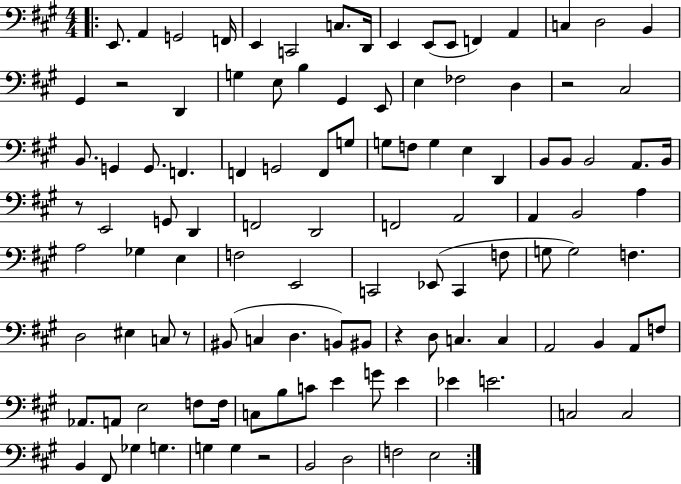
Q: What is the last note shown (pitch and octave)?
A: E3